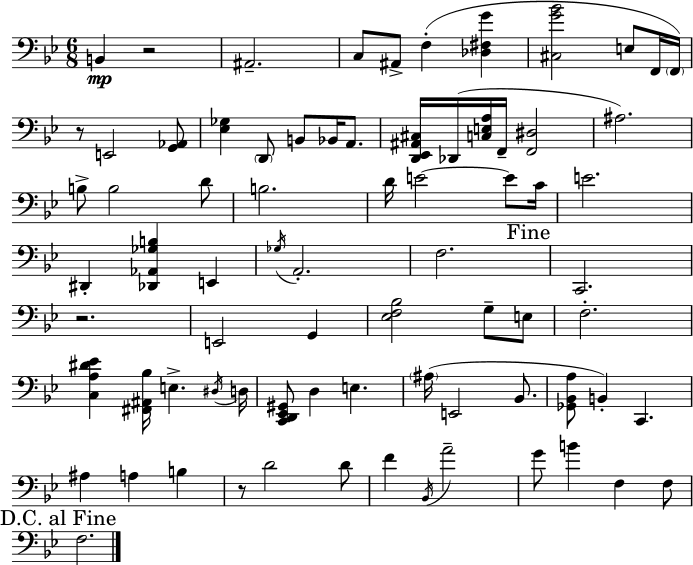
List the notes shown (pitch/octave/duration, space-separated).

B2/q R/h A#2/h. C3/e A#2/e F3/q [Db3,F#3,G4]/q [C#3,G4,Bb4]/h E3/e F2/s F2/s R/e E2/h [G2,Ab2]/e [Eb3,Gb3]/q D2/e B2/e Bb2/s A2/e. [D2,Eb2,A#2,C#3]/s Db2/s [C3,E3,A3]/s F2/s [F2,D#3]/h A#3/h. B3/e B3/h D4/e B3/h. D4/s E4/h E4/e C4/s E4/h. D#2/q [Db2,Ab2,Gb3,B3]/q E2/q {Gb3/s} A2/h. F3/h. C2/h. R/h. E2/h G2/q [Eb3,F3,Bb3]/h G3/e E3/e F3/h. [C3,A3,D#4,Eb4]/q [F#2,A#2,Bb3]/s E3/q. {D#3/s} D3/s [C2,D2,Eb2,G#2]/e D3/q E3/q. A#3/s E2/h Bb2/e. [Gb2,Bb2,A3]/e B2/q C2/q. A#3/q A3/q B3/q R/e D4/h D4/e F4/q {Bb2/s} A4/h G4/e B4/q F3/q F3/e F3/h.